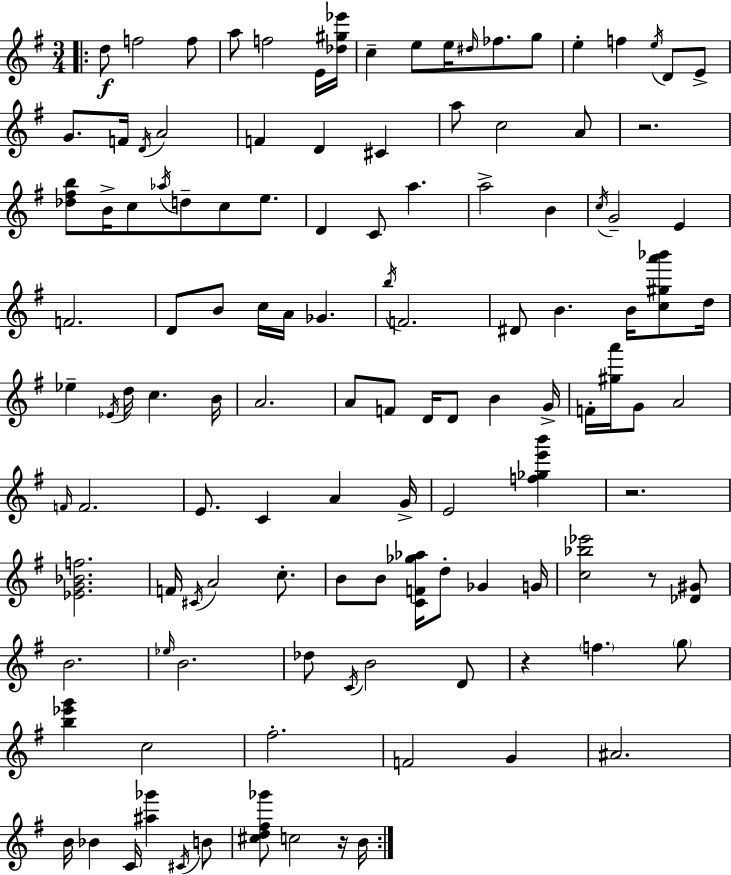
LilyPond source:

{
  \clef treble
  \numericTimeSignature
  \time 3/4
  \key g \major
  \repeat volta 2 { \bar ".|:" d''8\f f''2 f''8 | a''8 f''2 e'16 <des'' gis'' ees'''>16 | c''4-- e''8 e''16 \grace { dis''16 } fes''8. g''8 | e''4-. f''4 \acciaccatura { e''16 } d'8 e'8-> | \break g'8. f'16 \acciaccatura { d'16 } a'2 | f'4 d'4 cis'4 | a''8 c''2 a'8 | r2. | \break <des'' fis'' b''>8 b'16-> c''8 \acciaccatura { aes''16 } d''8-- c''8 e''8. | d'4 c'8 a''4. | a''2-> b'4 | \acciaccatura { c''16 } g'2-- e'4 | \break f'2. | d'8 b'8 c''16 a'16 ges'4. | \acciaccatura { b''16 } f'2. | dis'8 b'4. b'16 <c'' gis'' a''' bes'''>8 d''16 | \break ees''4-- \acciaccatura { ees'16 } d''16 c''4. b'16 | a'2. | a'8 f'8 d'16 d'8 b'4 g'16-> | f'16-. <gis'' a'''>16 g'8 a'2 | \break \grace { f'16 } f'2. | e'8. c'4 a'4 g'16-> | e'2 <f'' ges'' e''' b'''>4 | r2. | \break <ees' g' bes' f''>2. | f'16 \acciaccatura { cis'16 } a'2 c''8.-. | b'8 b'8 <c' f' ges'' aes''>16 d''8-. ges'4 g'16 | <c'' bes'' ees'''>2 r8 <des' gis'>8 | \break b'2. | \grace { ees''16 } b'2. | des''8 \acciaccatura { c'16 } b'2 d'8 | r4 \parenthesize f''4. \parenthesize g''8 | \break <b'' ees''' g'''>4 c''2 | fis''2.-. | f'2 g'4 | ais'2. | \break b'16 bes'4 c'16 <ais'' ges'''>4 \acciaccatura { cis'16 } b'8 | <cis'' d'' fis'' ges'''>8 c''2 r16 b'16 | }
}